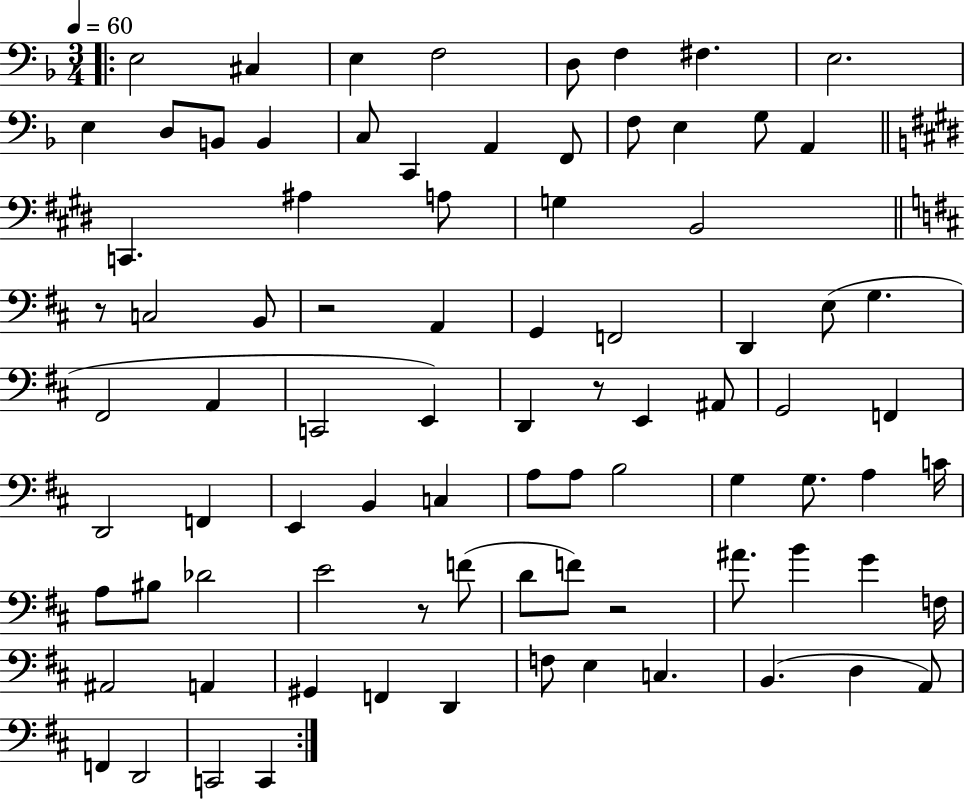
{
  \clef bass
  \numericTimeSignature
  \time 3/4
  \key f \major
  \tempo 4 = 60
  \repeat volta 2 { \bar ".|:" e2 cis4 | e4 f2 | d8 f4 fis4. | e2. | \break e4 d8 b,8 b,4 | c8 c,4 a,4 f,8 | f8 e4 g8 a,4 | \bar "||" \break \key e \major c,4. ais4 a8 | g4 b,2 | \bar "||" \break \key b \minor r8 c2 b,8 | r2 a,4 | g,4 f,2 | d,4 e8( g4. | \break fis,2 a,4 | c,2 e,4) | d,4 r8 e,4 ais,8 | g,2 f,4 | \break d,2 f,4 | e,4 b,4 c4 | a8 a8 b2 | g4 g8. a4 c'16 | \break a8 bis8 des'2 | e'2 r8 f'8( | d'8 f'8) r2 | ais'8. b'4 g'4 f16 | \break ais,2 a,4 | gis,4 f,4 d,4 | f8 e4 c4. | b,4.( d4 a,8) | \break f,4 d,2 | c,2 c,4 | }
}